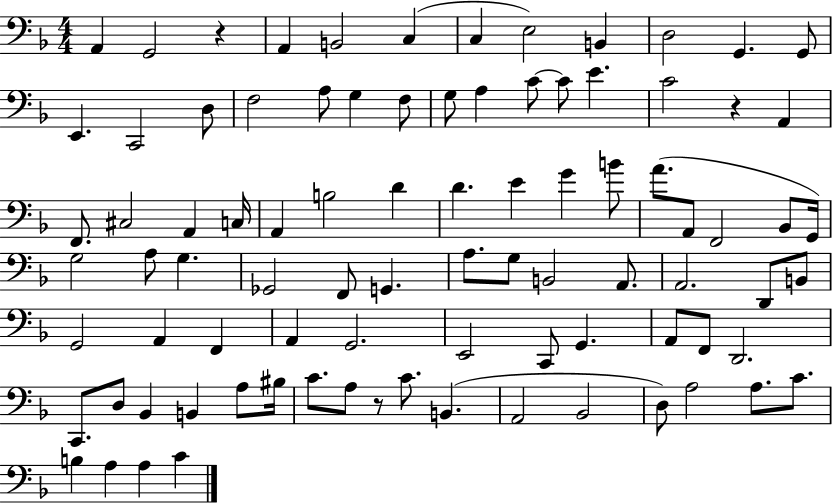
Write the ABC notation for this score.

X:1
T:
M:4/4
L:1/8
K:F clef=bass
A,,2 G,,4 z2 | A,,2 =B,,4 (C,2 | C,2 E,4) =B,,2 | D,4 G,,3 G,, |
E,,3 C,,4 D, | F,4 A, G,2 F, | G, A,2 C- C E3 | C4 z2 A,,2 |
F,,3/2 ^C,4 A,,2 =C,/2 | A,,2 =B,4 D2 | D3 E2 G2 =B | (A3/2 A,, F,,4 B,, G,,/2) |
G,4 A, G,3 | _G,,4 F,, =G,,3 | A,3/2 G, =B,,4 A,,3/2 | A,,6 D,, =B,, |
G,,4 A,,2 F,,2 | A,,2 G,,6 | E,,4 C,, G,,3 | A,, F,, D,,6 |
C,,3/2 D, B,,2 =B,,2 A, ^B,/2 | C3/2 A, z C3/2 (=B,,3 | A,,4 B,,4 | D,) A,4 A,3/2 C3/2 |
=B,2 A,2 A,2 C2 |]